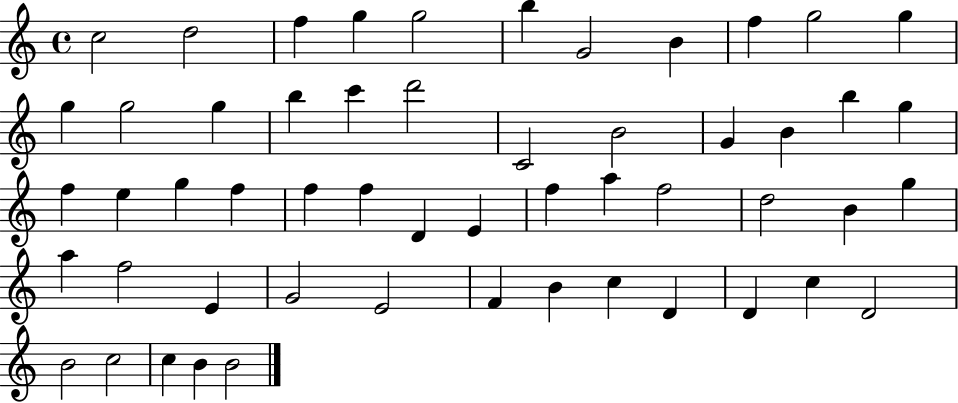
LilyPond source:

{
  \clef treble
  \time 4/4
  \defaultTimeSignature
  \key c \major
  c''2 d''2 | f''4 g''4 g''2 | b''4 g'2 b'4 | f''4 g''2 g''4 | \break g''4 g''2 g''4 | b''4 c'''4 d'''2 | c'2 b'2 | g'4 b'4 b''4 g''4 | \break f''4 e''4 g''4 f''4 | f''4 f''4 d'4 e'4 | f''4 a''4 f''2 | d''2 b'4 g''4 | \break a''4 f''2 e'4 | g'2 e'2 | f'4 b'4 c''4 d'4 | d'4 c''4 d'2 | \break b'2 c''2 | c''4 b'4 b'2 | \bar "|."
}